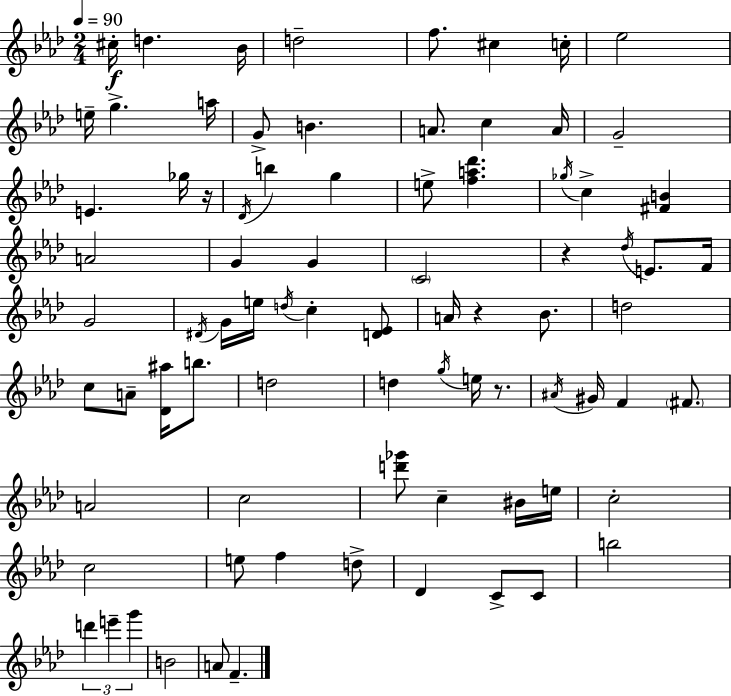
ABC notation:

X:1
T:
M:2/4
L:1/8
Q:1/4=90
K:Fm
!f!.^c/2 =d3 B/2 | !tenuto!=d4 | f3/2 ^c2 .=c/2 | e4 |
!tenuto!=e/2 !accent!g3 =a/2 | !accent!G =B3 | =A3/2 c2 =A/2 | !tenuto!G4 |
=E3 _g/2 z/2 | {/D/2} =b2 g2 | !accent!=e [f=ad']3 | {/_g/2} !accent!c2 [^F=B]2 |
=A4 | G2 G2 | C4 | z2 {/d/2} =E3/2 F/2 |
G4 | {/^D/2} G/2 =e/2 {/=d/2} .c2 [=D_E] | =A/2 z2 B3/2 | =d4 |
c !tenuto!=A [D^a]/2 =b3/2 | =d4 | =d2 {/g/2} =e/2 z3/2 | {/^A/2} ^G/2 F2 ^F3/2 |
=A4 | c4 | [=d'_g'] !tenuto!c2 ^B/2 =e/2 | .c4 |
c4 | =e f2 !accent!=d | D2 !accent!C C | =b4 |
(3=d'2 !tenuto!=e'2 g'2 | =B4 | =A !tenuto!F3 |]